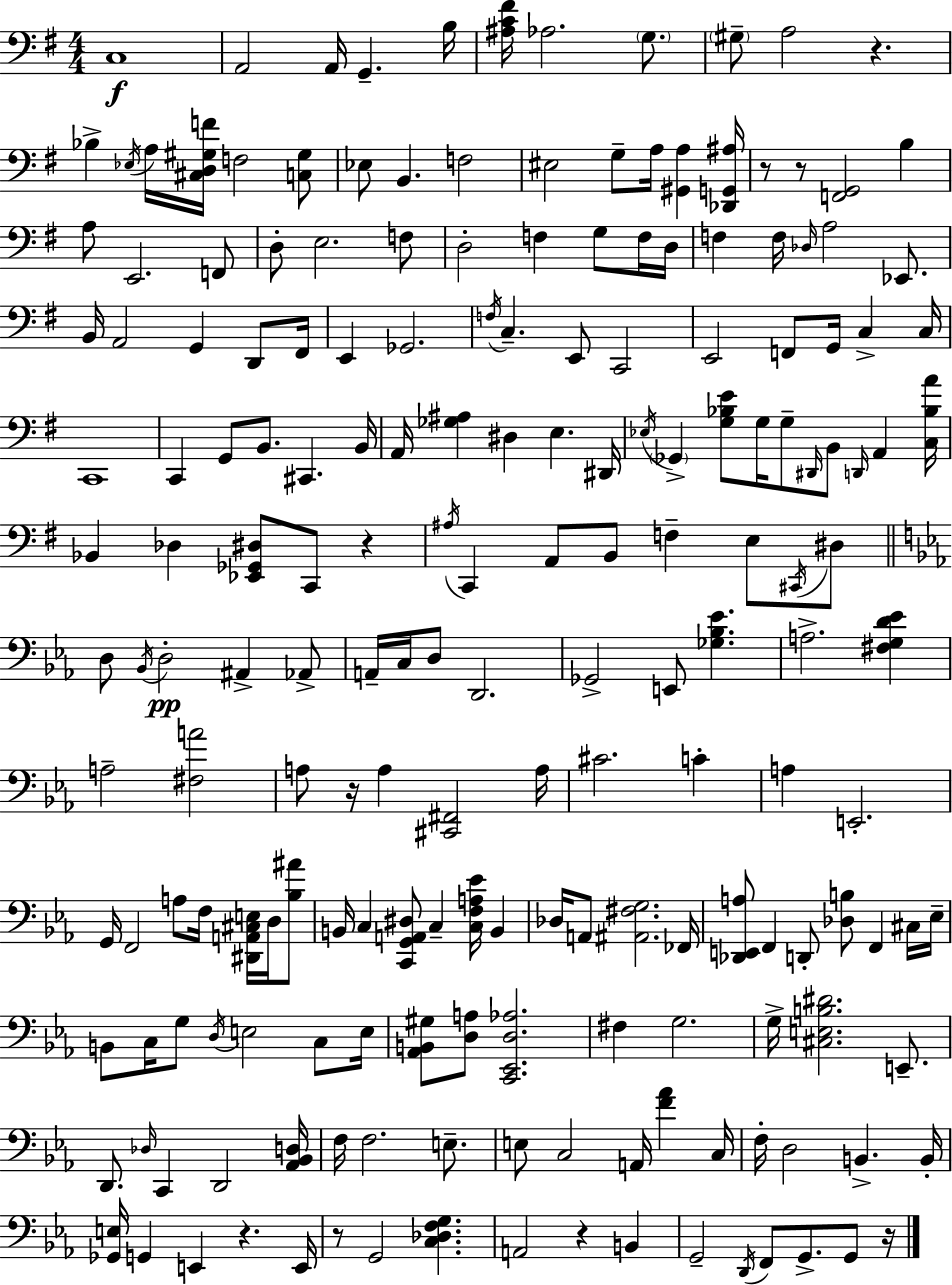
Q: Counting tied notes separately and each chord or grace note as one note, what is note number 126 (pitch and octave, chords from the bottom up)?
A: C3